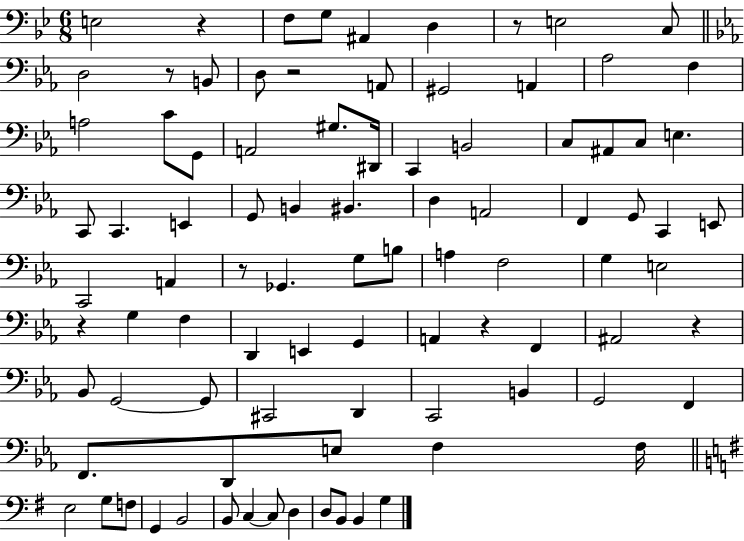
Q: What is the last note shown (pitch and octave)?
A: G3